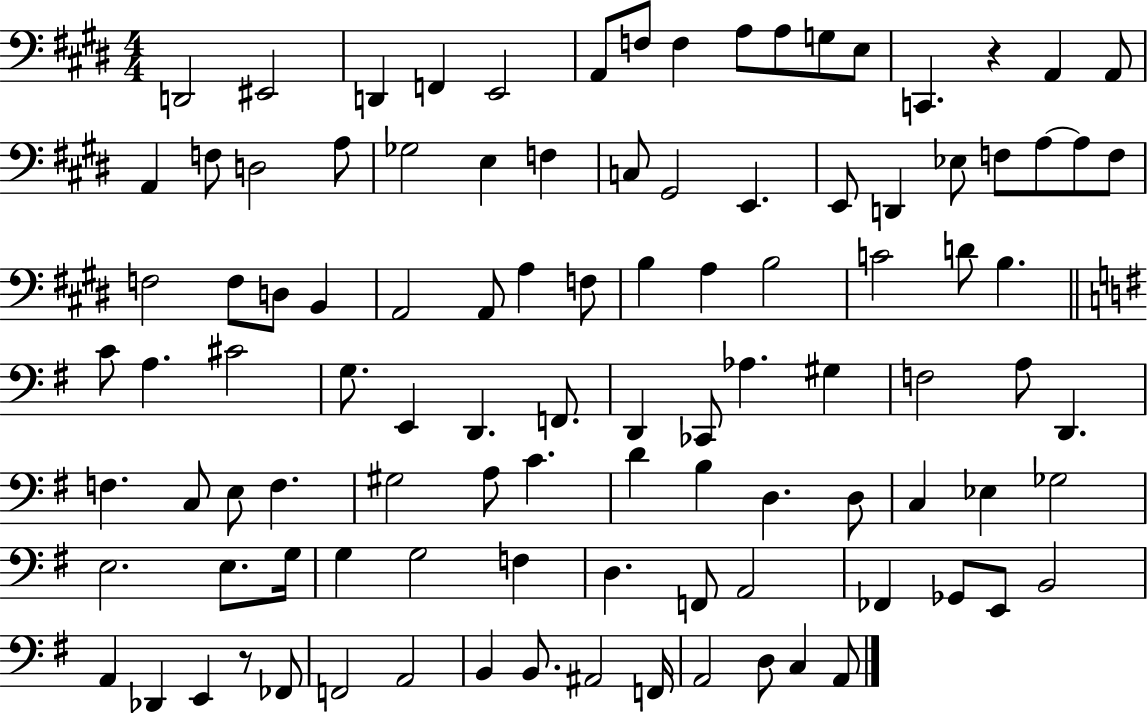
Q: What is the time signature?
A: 4/4